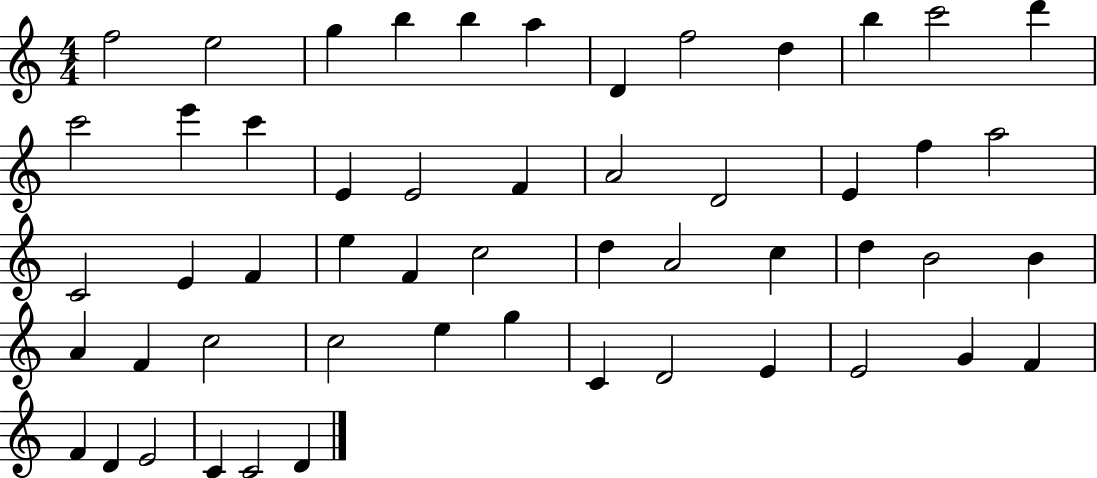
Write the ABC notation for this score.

X:1
T:
M:4/4
L:1/8
K:C
f4 e4 | g2 b2 b2 a2 | D2 f4 d2 | b2 c'4 d'2 |
c'4 e'2 c'2 | E2 E4 F2 | A4 D4 | E2 f2 a4 |
C4 E2 F2 | e2 F2 c4 | d2 A4 c2 | d2 B4 B2 |
A2 F2 c4 | c4 e2 g2 | C2 D4 E2 | E4 G2 F2 |
F2 D2 E4 | C2 C4 D2 |]